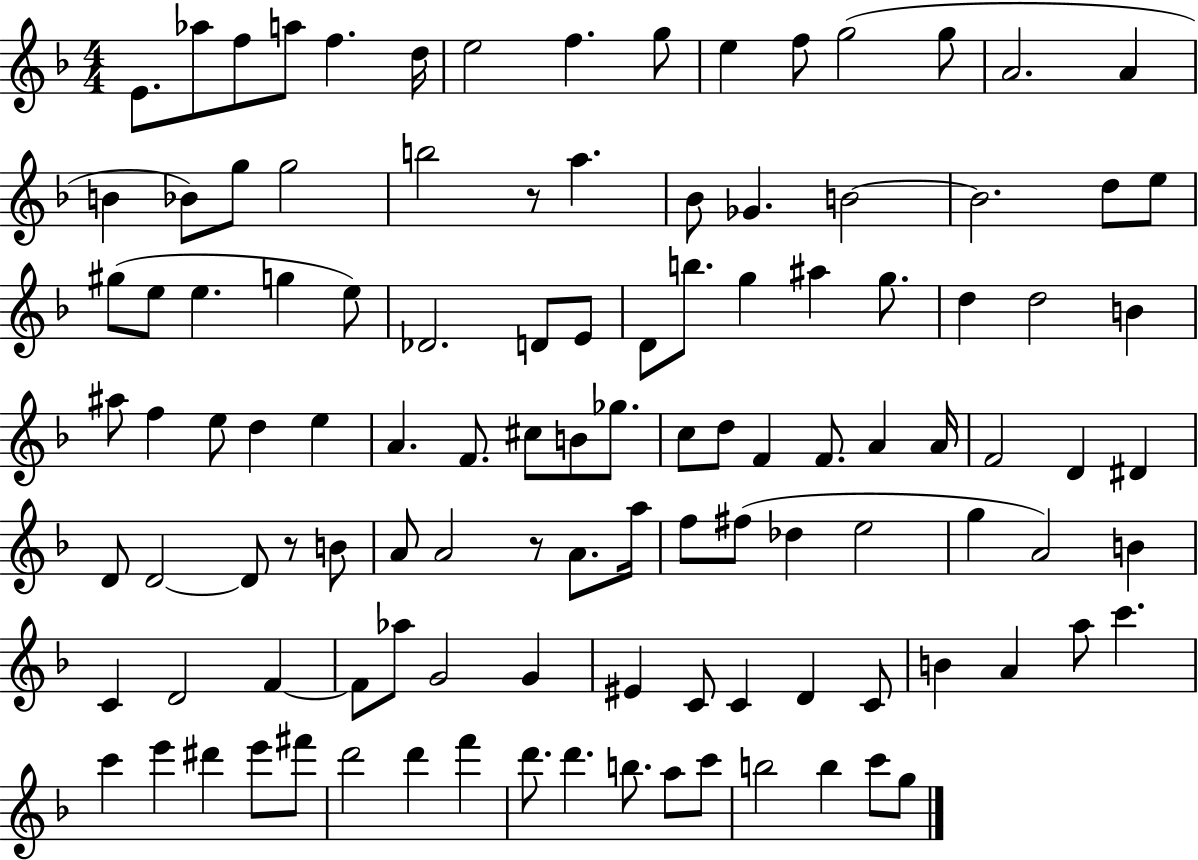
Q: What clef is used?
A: treble